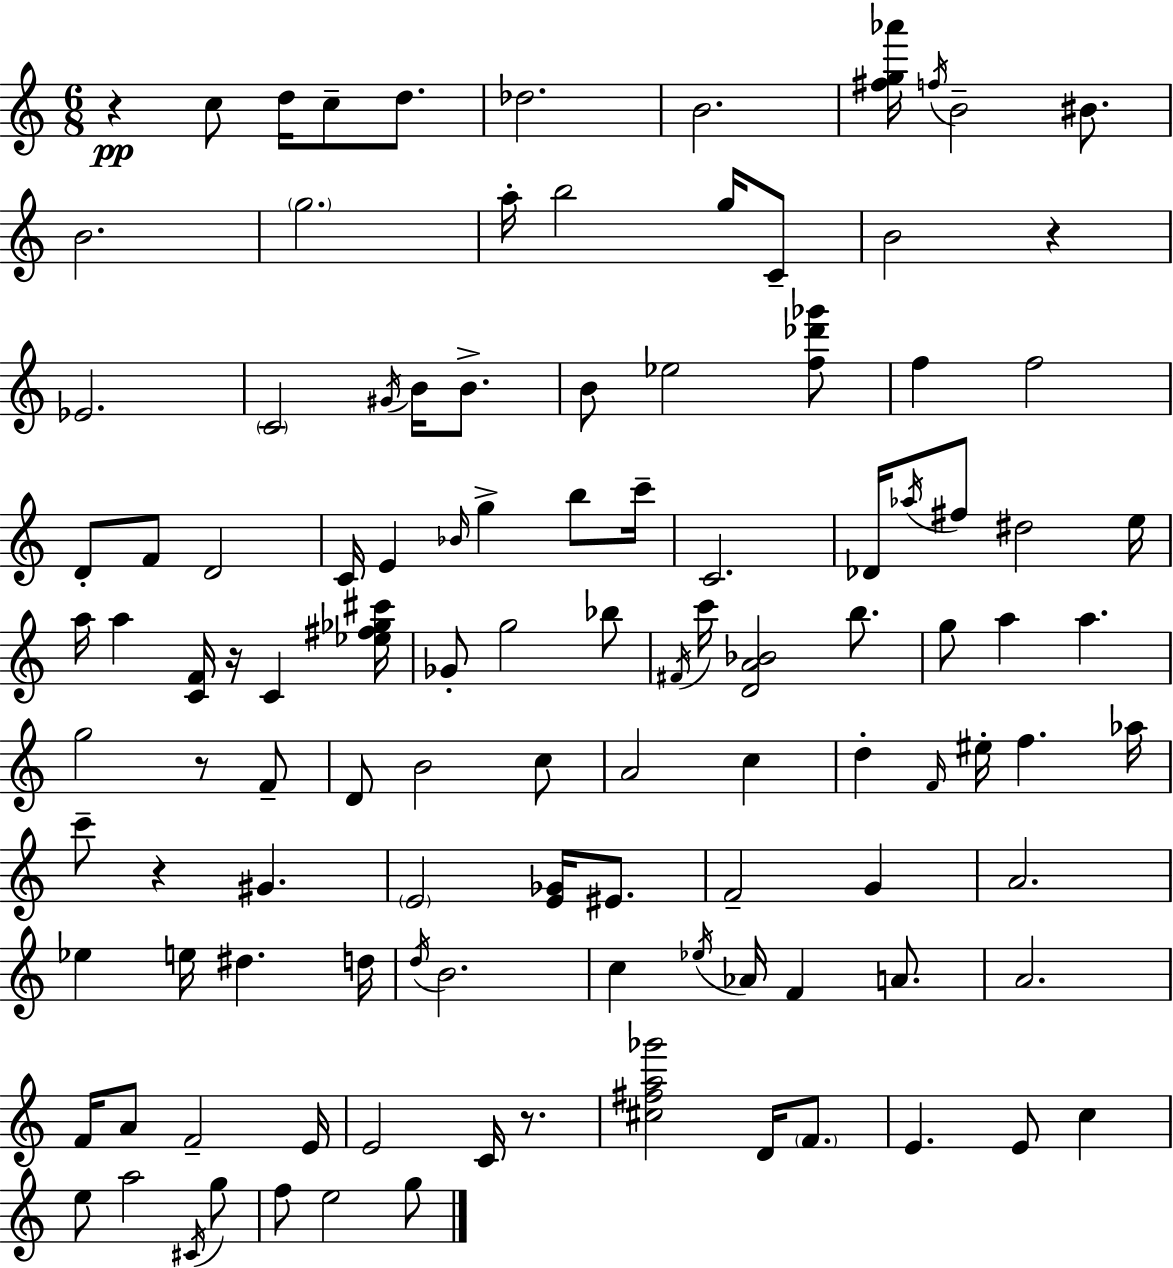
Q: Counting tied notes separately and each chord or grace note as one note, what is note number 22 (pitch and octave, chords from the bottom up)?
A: B4